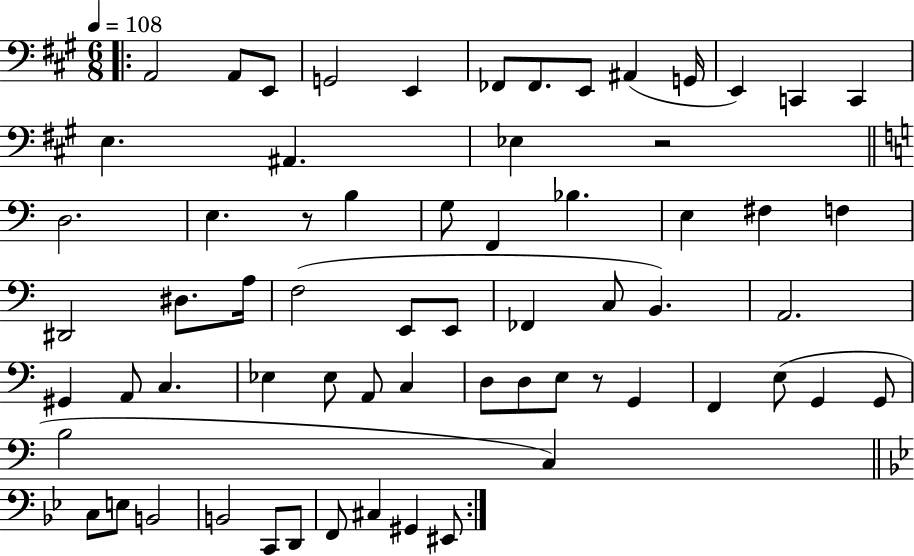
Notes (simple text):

A2/h A2/e E2/e G2/h E2/q Fb2/e Fb2/e. E2/e A#2/q G2/s E2/q C2/q C2/q E3/q. A#2/q. Eb3/q R/h D3/h. E3/q. R/e B3/q G3/e F2/q Bb3/q. E3/q F#3/q F3/q D#2/h D#3/e. A3/s F3/h E2/e E2/e Fb2/q C3/e B2/q. A2/h. G#2/q A2/e C3/q. Eb3/q Eb3/e A2/e C3/q D3/e D3/e E3/e R/e G2/q F2/q E3/e G2/q G2/e B3/h C3/q C3/e E3/e B2/h B2/h C2/e D2/e F2/e C#3/q G#2/q E#2/e